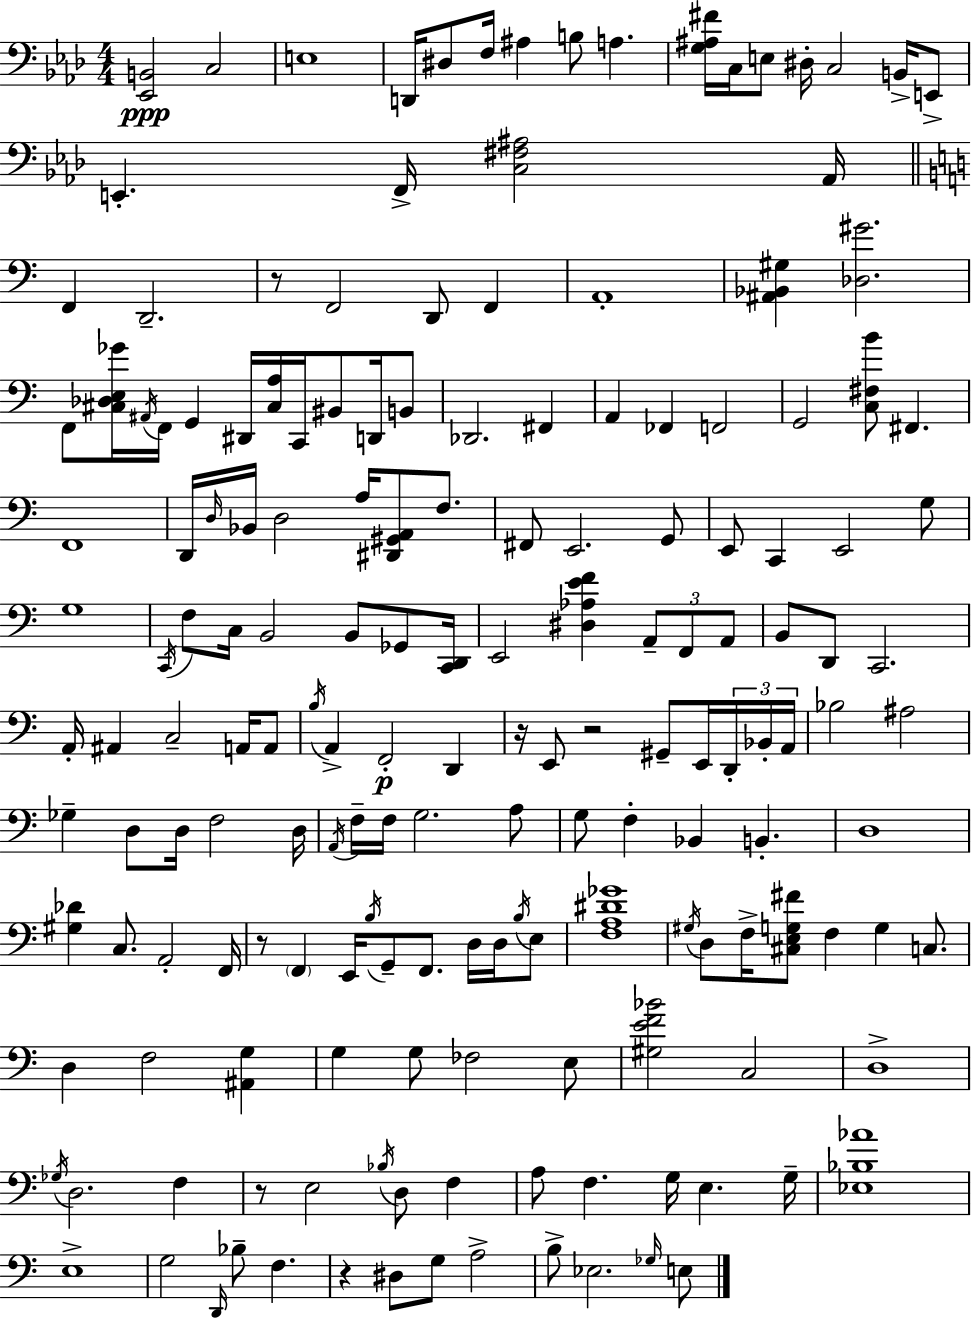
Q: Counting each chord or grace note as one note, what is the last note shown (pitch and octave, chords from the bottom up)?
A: E3